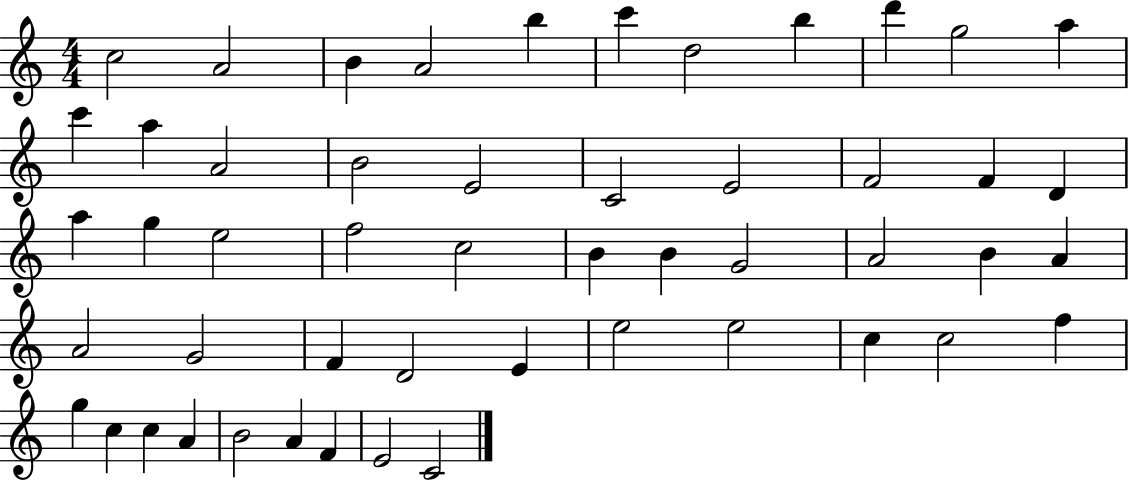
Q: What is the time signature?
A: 4/4